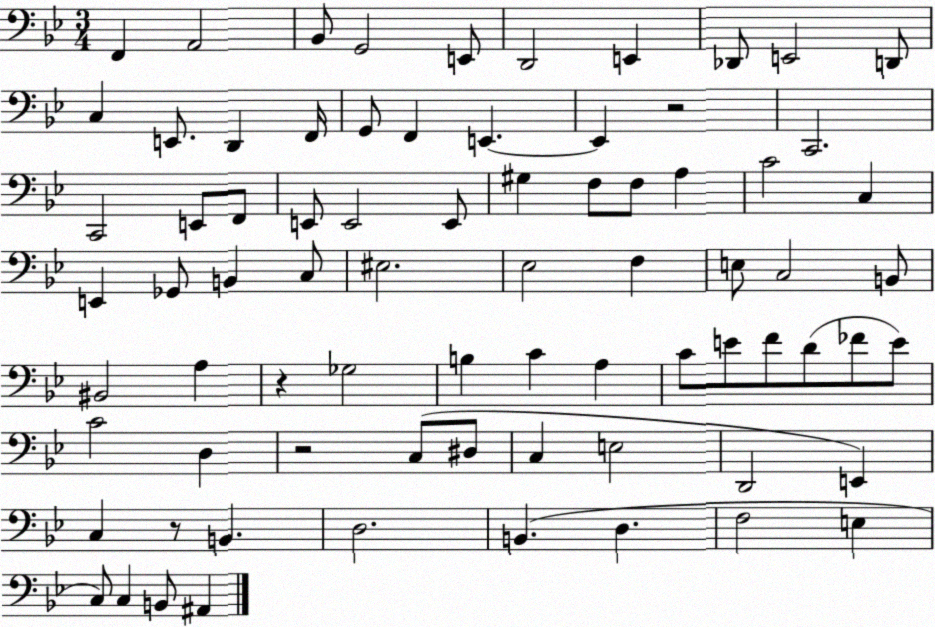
X:1
T:
M:3/4
L:1/8
K:Bb clef=bass
F,,2 A,,4 | B,, G,,4 =E,, | D,,4 =E,,2 | _D,, =E,,4 =D,, |
C,2 =E,,3/2 D,,2 F,,/2 | G,, F,,2 =E,,3- | =E,,2 z4 | C,,6 |
C,,4 =E,, F,, | =E,, =E,,4 =E,, | ^G,2 F, F, A,2 | C4 C,2 |
=E,,2 _G,, =B,,2 C, | ^E,6 | E,4 F,2 | =E, C,4 =B,, |
^B,,4 A,2 | z2 _G,4 | =B,2 C2 A,2 | C =E F (D _F =E) |
C4 D,2 | z4 (C, ^D, | C,2 =E,4 | D,,4 =E,,2) |
C,2 z =B,,3 | D,6 | (=B,,3 D,3 | F,4 =E,2 |
C,) C,2 =B,, ^A,,2 |]